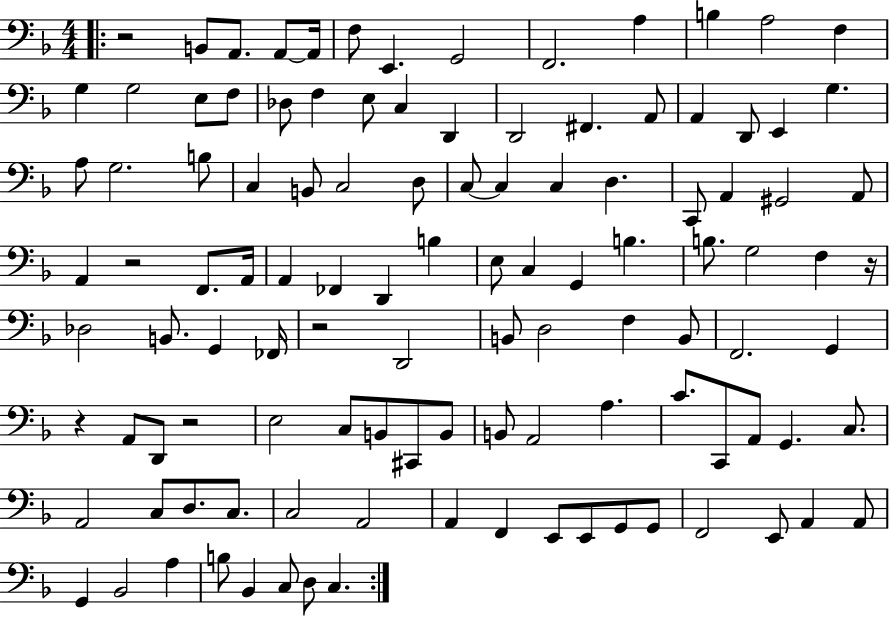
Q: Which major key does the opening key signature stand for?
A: F major